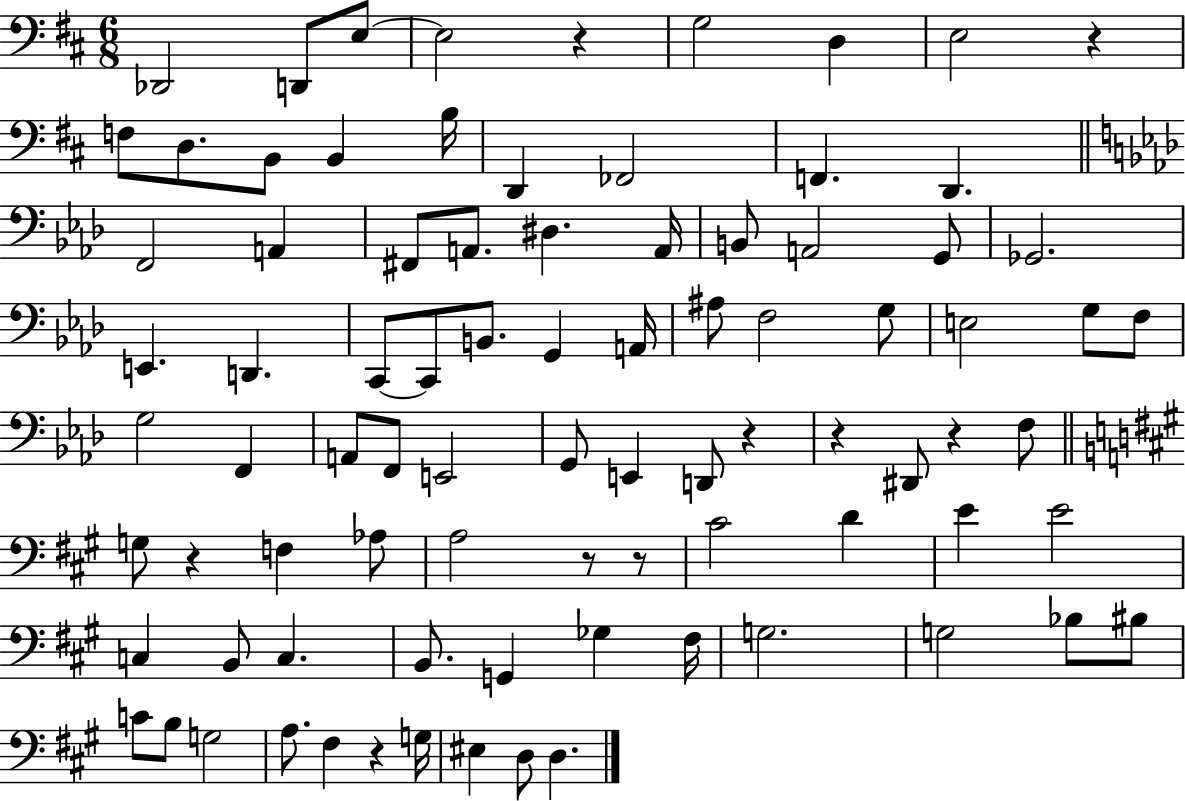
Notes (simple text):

Db2/h D2/e E3/e E3/h R/q G3/h D3/q E3/h R/q F3/e D3/e. B2/e B2/q B3/s D2/q Fb2/h F2/q. D2/q. F2/h A2/q F#2/e A2/e. D#3/q. A2/s B2/e A2/h G2/e Gb2/h. E2/q. D2/q. C2/e C2/e B2/e. G2/q A2/s A#3/e F3/h G3/e E3/h G3/e F3/e G3/h F2/q A2/e F2/e E2/h G2/e E2/q D2/e R/q R/q D#2/e R/q F3/e G3/e R/q F3/q Ab3/e A3/h R/e R/e C#4/h D4/q E4/q E4/h C3/q B2/e C3/q. B2/e. G2/q Gb3/q F#3/s G3/h. G3/h Bb3/e B#3/e C4/e B3/e G3/h A3/e. F#3/q R/q G3/s E#3/q D3/e D3/q.